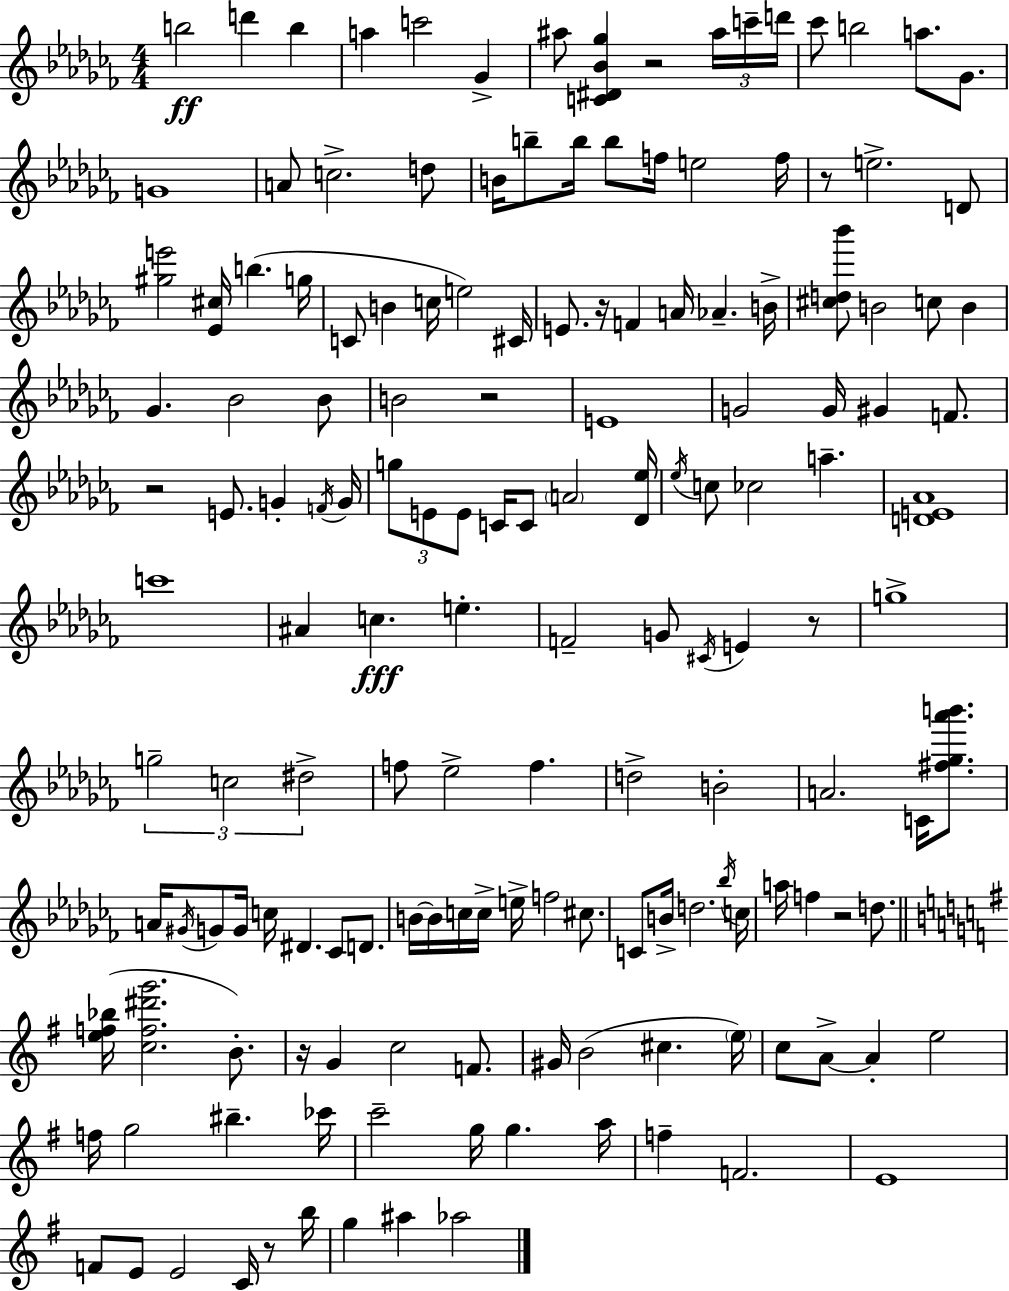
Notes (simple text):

B5/h D6/q B5/q A5/q C6/h Gb4/q A#5/e [C4,D#4,Bb4,Gb5]/q R/h 3(A#5/s C6/s D6/s) Cb6/e B5/h A5/e. Gb4/e. G4/w A4/e C5/h. D5/e B4/s B5/e B5/s B5/e F5/s E5/h F5/s R/e E5/h. D4/e [G#5,E6]/h [Eb4,C#5]/s B5/q. G5/s C4/e B4/q C5/s E5/h C#4/s E4/e. R/s F4/q A4/s Ab4/q. B4/s [C#5,D5,Bb6]/e B4/h C5/e B4/q Gb4/q. Bb4/h Bb4/e B4/h R/h E4/w G4/h G4/s G#4/q F4/e. R/h E4/e. G4/q {F4/s} G4/s 3(G5/e E4/e E4/e) C4/s C4/e A4/h [Db4,Eb5]/s {Eb5/s} C5/e Cb5/h A5/q. [D4,E4,Ab4]/w C6/w A#4/q C5/q. E5/q. F4/h G4/e {C#4/s} E4/q R/e G5/w 3(G5/h C5/h D#5/h) F5/e Eb5/h F5/q. D5/h B4/h A4/h. C4/s [F#5,Gb5,Ab6,B6]/e. A4/s {G#4/s} G4/e G4/s C5/s D#4/q. Cb4/e D4/e. B4/s B4/s C5/s C5/s E5/s F5/h C#5/e. C4/e B4/s D5/h. {Bb5/s} C5/s A5/s F5/q R/h D5/e. [E5,F5,Bb5]/s [C5,F5,D#6,G6]/h. B4/e. R/s G4/q C5/h F4/e. G#4/s B4/h C#5/q. E5/s C5/e A4/e A4/q E5/h F5/s G5/h B#5/q. Cb6/s C6/h G5/s G5/q. A5/s F5/q F4/h. E4/w F4/e E4/e E4/h C4/s R/e B5/s G5/q A#5/q Ab5/h